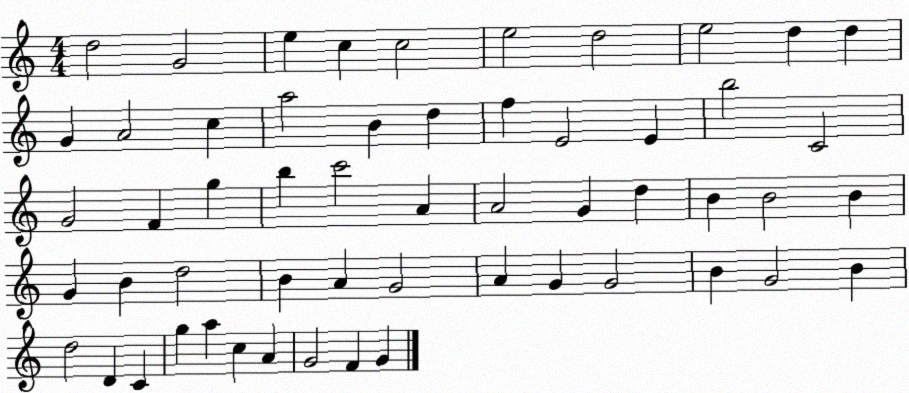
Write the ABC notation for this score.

X:1
T:
M:4/4
L:1/8
K:C
d4 G4 | e2 c2 c4 | e4 d4 | e4 d2 d2 |
G2 A4 c2 | a4 B2 d2 | f2 E4 E2 | b4 C4 |
G4 F2 g2 | b2 c'4 A2 | A4 G2 d2 | B2 B4 B2 |
G2 B2 d4 | B2 A2 G4 | A2 G2 G4 | B2 G4 B2 |
d4 D2 C2 | g2 a2 c2 A2 | G4 F2 G2 |]